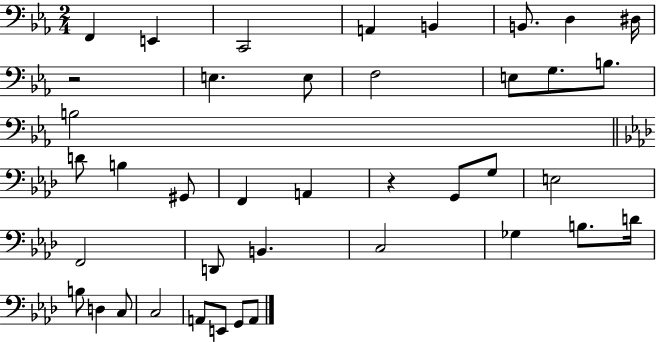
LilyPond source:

{
  \clef bass
  \numericTimeSignature
  \time 2/4
  \key ees \major
  f,4 e,4 | c,2 | a,4 b,4 | b,8. d4 dis16 | \break r2 | e4. e8 | f2 | e8 g8. b8. | \break b2 | \bar "||" \break \key f \minor d'8 b4 gis,8 | f,4 a,4 | r4 g,8 g8 | e2 | \break f,2 | d,8 b,4. | c2 | ges4 b8. d'16 | \break b8 d4 c8 | c2 | a,8 e,8 g,8 a,8 | \bar "|."
}